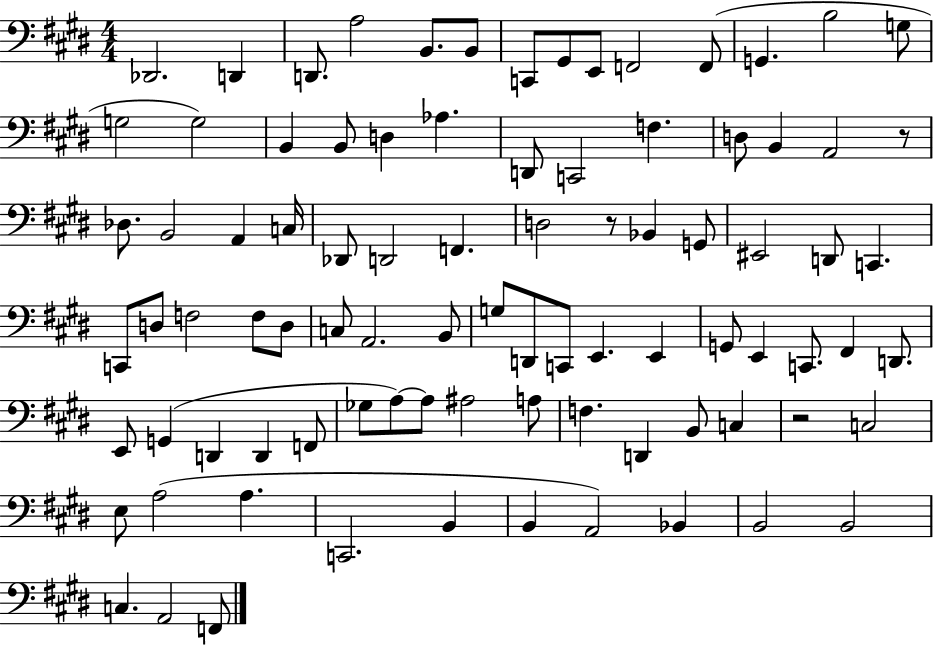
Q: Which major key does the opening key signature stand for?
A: E major